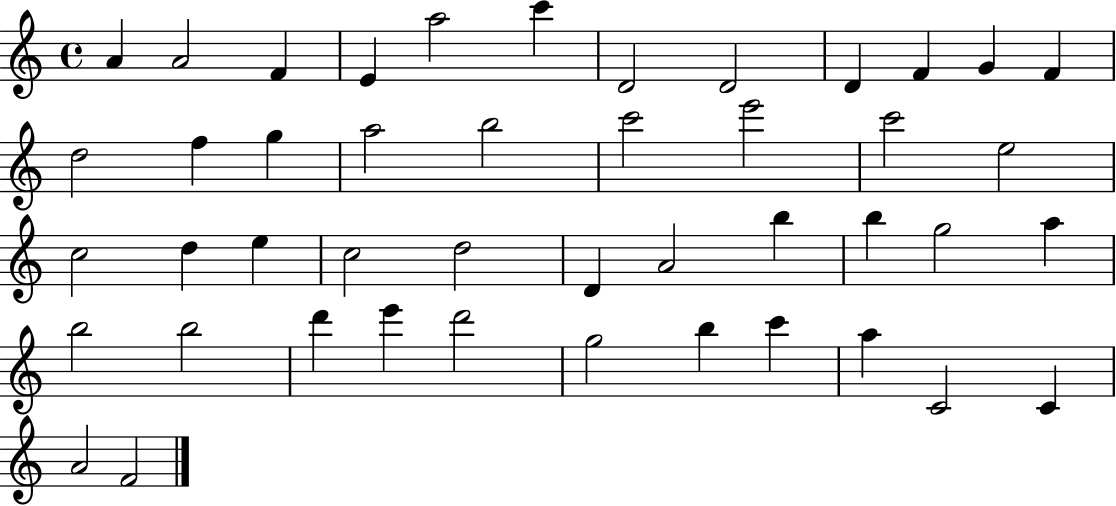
A4/q A4/h F4/q E4/q A5/h C6/q D4/h D4/h D4/q F4/q G4/q F4/q D5/h F5/q G5/q A5/h B5/h C6/h E6/h C6/h E5/h C5/h D5/q E5/q C5/h D5/h D4/q A4/h B5/q B5/q G5/h A5/q B5/h B5/h D6/q E6/q D6/h G5/h B5/q C6/q A5/q C4/h C4/q A4/h F4/h